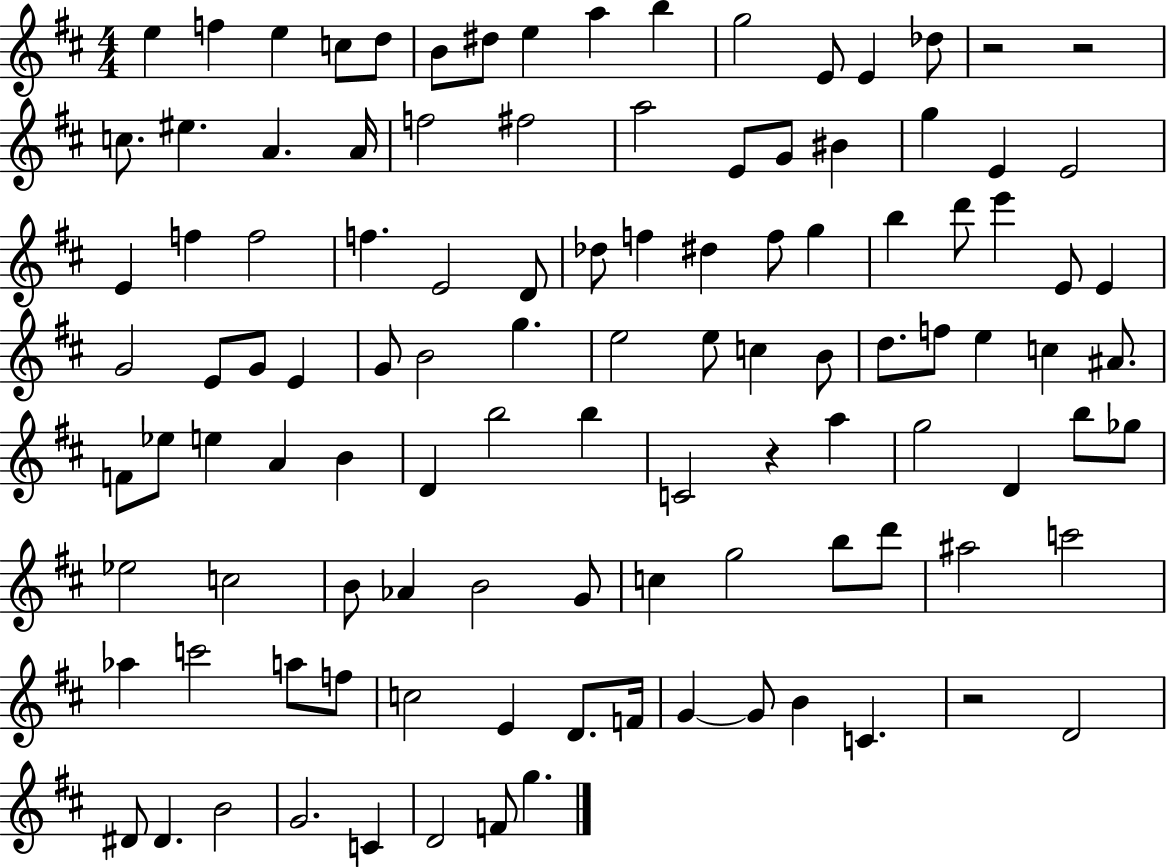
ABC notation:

X:1
T:
M:4/4
L:1/8
K:D
e2 =f2 e2 =c d | B ^d e2 a2 b2 | g4 E E2 _d | z4 z4 |
=c3/2 ^e3 A3 A/2 | =f4 ^f4 | a4 E G ^B2 | g2 E2 E4 |
E2 =f2 =f4 | =f3 E4 D | _d =f2 ^d2 =f g2 | b2 d' e'2 E E2 |
G4 E G E2 | G B4 g3 | e4 e =c2 B | d3/2 =f e2 =c2 ^A3/2 |
=F _e =e2 A2 B2 | D2 b4 b2 | =C4 z2 a2 | g4 D2 b _g |
_e4 =c4 | B _A2 B4 G | =c2 g4 b d' | ^a4 =c'4 |
_a2 =c'4 =a =f | =c4 E2 D3/2 =F/2 | G2- G B2 =C3 | z4 D4 |
^D ^D3 B4 | G6 =C2 | D4 =F g3 |]